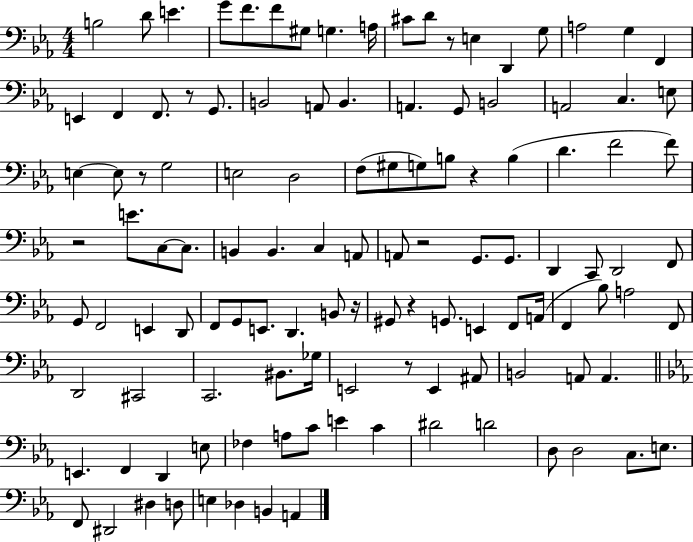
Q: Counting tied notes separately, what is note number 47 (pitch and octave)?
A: B2